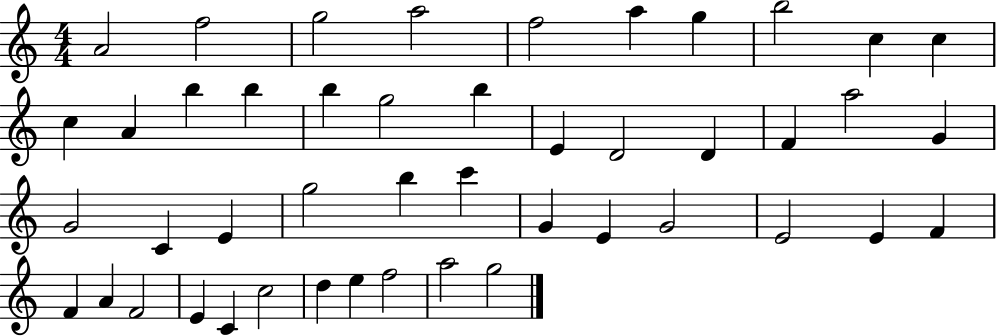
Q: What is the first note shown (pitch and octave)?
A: A4